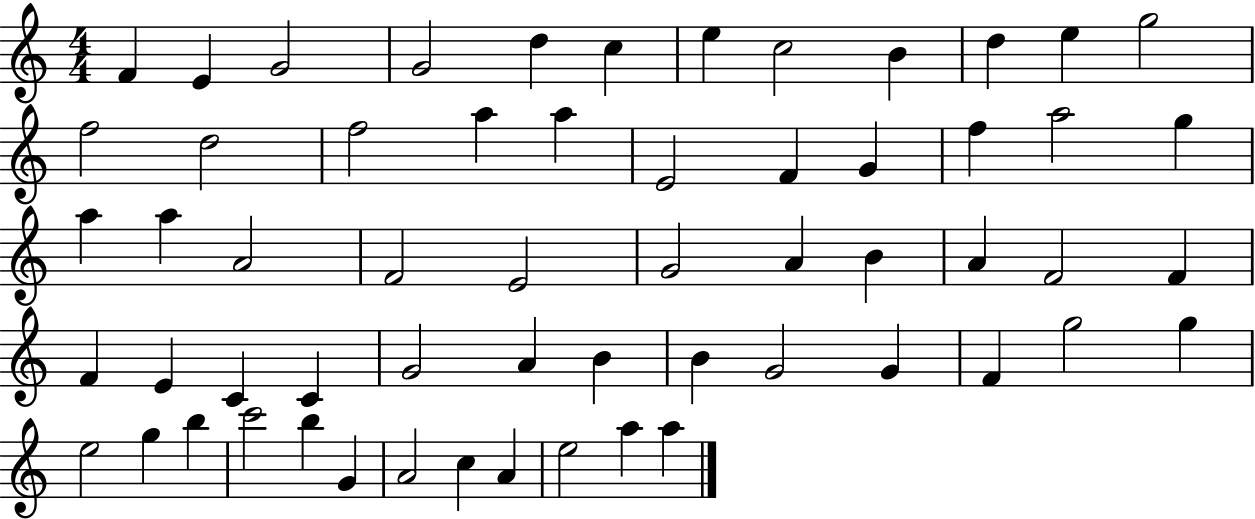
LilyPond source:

{
  \clef treble
  \numericTimeSignature
  \time 4/4
  \key c \major
  f'4 e'4 g'2 | g'2 d''4 c''4 | e''4 c''2 b'4 | d''4 e''4 g''2 | \break f''2 d''2 | f''2 a''4 a''4 | e'2 f'4 g'4 | f''4 a''2 g''4 | \break a''4 a''4 a'2 | f'2 e'2 | g'2 a'4 b'4 | a'4 f'2 f'4 | \break f'4 e'4 c'4 c'4 | g'2 a'4 b'4 | b'4 g'2 g'4 | f'4 g''2 g''4 | \break e''2 g''4 b''4 | c'''2 b''4 g'4 | a'2 c''4 a'4 | e''2 a''4 a''4 | \break \bar "|."
}